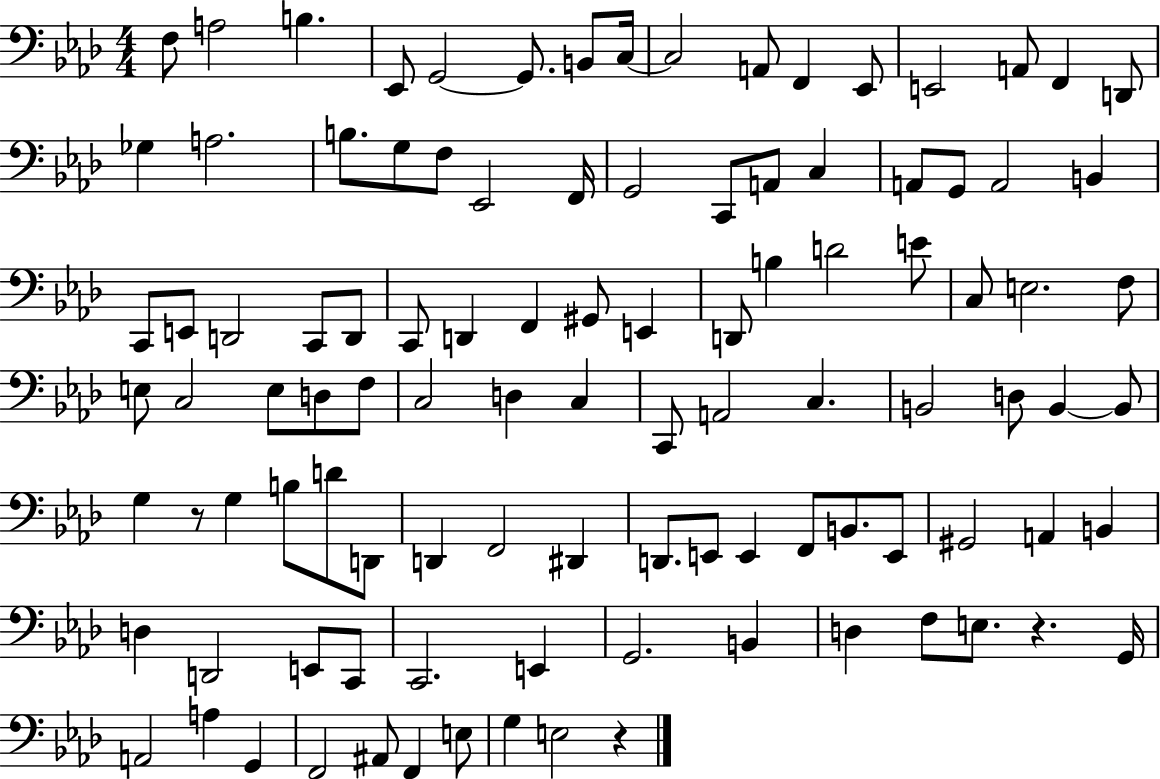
X:1
T:
M:4/4
L:1/8
K:Ab clef=bass
F, =A,4 =B,3 | E,, G,,4- G,,3/2 =B,, C,/2- | C,4 =A,, F,,2 E,, | =E,,4 =A,, F,,2 =D,, |
_G,2 =A,6 | =B,3/2 G, F, E,,4 F,,/2 | G,,4 C,, =A,, C,2 | =A,, G,, =A,,4 =B,,2 |
C,, =E,, =D,,4 C,, =D,, | C,, =D,,2 F,,2 ^G,, =E,,2 | =D,, =B,2 =D4 =E | C, =E,6 F, |
=E, C,4 =E, =D, F, | C,4 =D,2 C,2 | C,, =A,,4 C,3 | =B,,4 =D, =B,,2- =B,, |
G,2 z G,2 =B, =D =D,, | =D,,2 F,,4 ^D,,2 | =D,,3/2 =E,, =E,,2 F,, =B,,3/2 =E,, | ^G,,4 =A,,2 =B,,2 |
=D,2 =D,,4 =E,, C,, | C,,6 =E,,2 | G,,6 =B,,2 | =D,2 F, =E,3/2 z3 G,,/2 |
=A,,4 =A,2 G,,2 | F,,4 ^A,, F,,2 =E, | G,2 =E,4 z2 |]